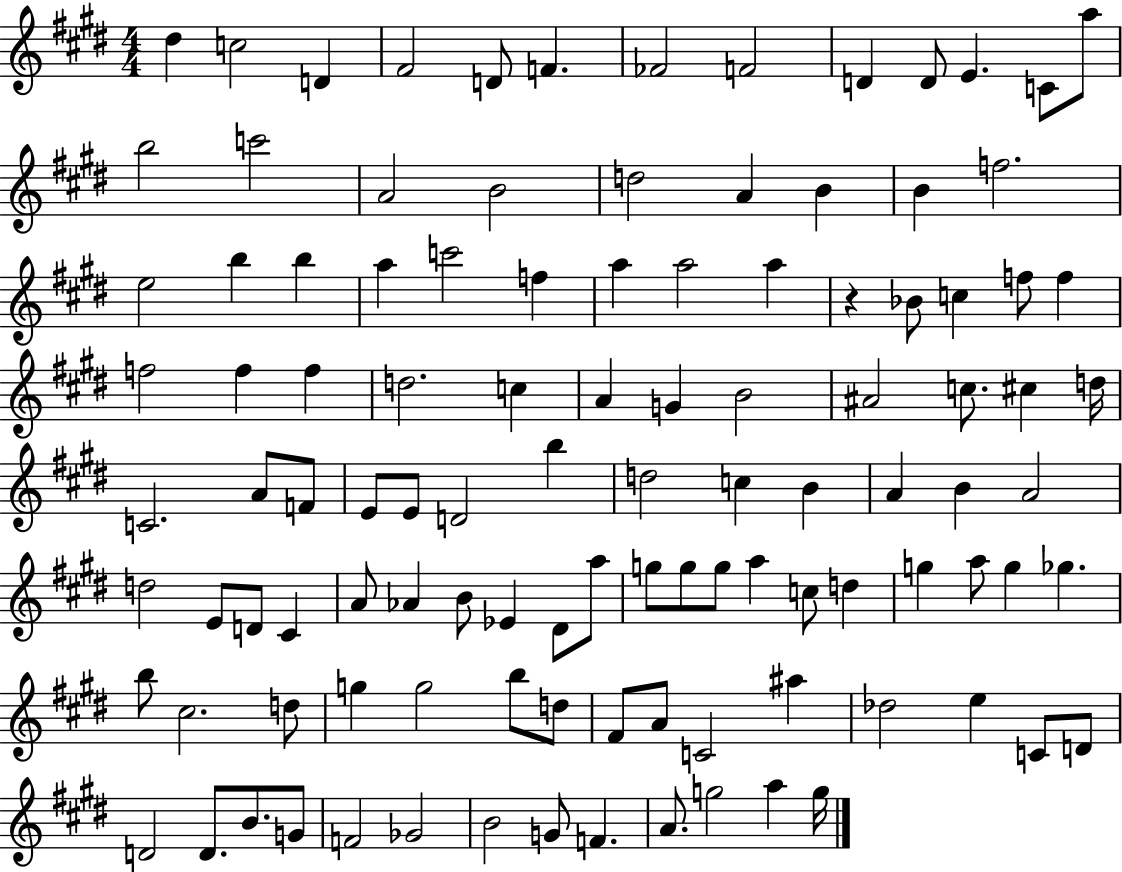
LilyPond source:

{
  \clef treble
  \numericTimeSignature
  \time 4/4
  \key e \major
  dis''4 c''2 d'4 | fis'2 d'8 f'4. | fes'2 f'2 | d'4 d'8 e'4. c'8 a''8 | \break b''2 c'''2 | a'2 b'2 | d''2 a'4 b'4 | b'4 f''2. | \break e''2 b''4 b''4 | a''4 c'''2 f''4 | a''4 a''2 a''4 | r4 bes'8 c''4 f''8 f''4 | \break f''2 f''4 f''4 | d''2. c''4 | a'4 g'4 b'2 | ais'2 c''8. cis''4 d''16 | \break c'2. a'8 f'8 | e'8 e'8 d'2 b''4 | d''2 c''4 b'4 | a'4 b'4 a'2 | \break d''2 e'8 d'8 cis'4 | a'8 aes'4 b'8 ees'4 dis'8 a''8 | g''8 g''8 g''8 a''4 c''8 d''4 | g''4 a''8 g''4 ges''4. | \break b''8 cis''2. d''8 | g''4 g''2 b''8 d''8 | fis'8 a'8 c'2 ais''4 | des''2 e''4 c'8 d'8 | \break d'2 d'8. b'8. g'8 | f'2 ges'2 | b'2 g'8 f'4. | a'8. g''2 a''4 g''16 | \break \bar "|."
}